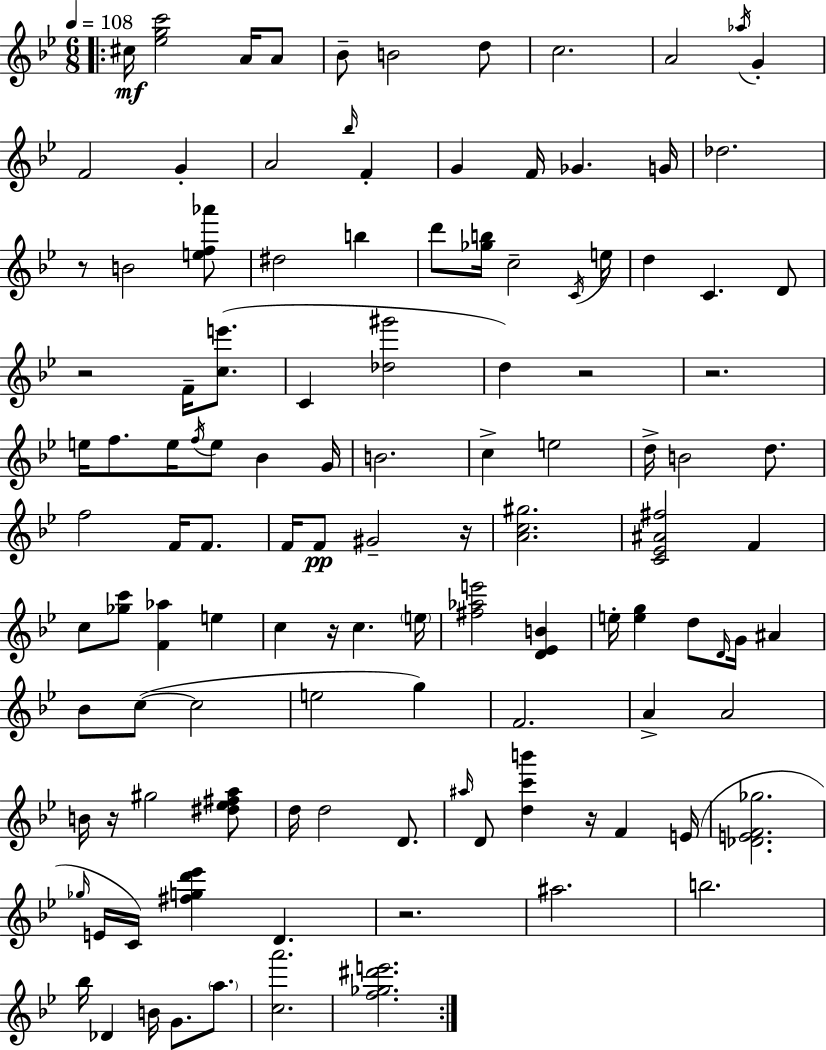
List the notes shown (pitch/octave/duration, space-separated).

C#5/s [Eb5,G5,C6]/h A4/s A4/e Bb4/e B4/h D5/e C5/h. A4/h {Ab5/s} G4/q F4/h G4/q A4/h {Bb5/s} F4/q G4/q F4/s Gb4/q. G4/s Db5/h. R/e B4/h [E5,F5,Ab6]/e D#5/h B5/q D6/e [Gb5,B5]/s C5/h {C4/s} E5/s D5/q C4/q. D4/e R/h F4/s [C5,E6]/e. C4/q [Db5,G#6]/h D5/q R/h R/h. E5/s F5/e. E5/s {F5/s} E5/e Bb4/q G4/s B4/h. C5/q E5/h D5/s B4/h D5/e. F5/h F4/s F4/e. F4/s F4/e G#4/h R/s [A4,C5,G#5]/h. [C4,Eb4,A#4,F#5]/h F4/q C5/e [Gb5,C6]/e [F4,Ab5]/q E5/q C5/q R/s C5/q. E5/s [F#5,Ab5,E6]/h [D4,Eb4,B4]/q E5/s [E5,G5]/q D5/e {D4/s} G4/s A#4/q Bb4/e C5/e C5/h E5/h G5/q F4/h. A4/q A4/h B4/s R/s G#5/h [D#5,Eb5,F#5,A5]/e D5/s D5/h D4/e. {A#5/s} D4/e [D5,C6,B6]/q R/s F4/q E4/s [Db4,E4,F4,Gb5]/h. {Gb5/s} E4/s C4/s [F#5,G5,D6,Eb6]/q D4/q. R/h. A#5/h. B5/h. Bb5/s Db4/q B4/s G4/e. A5/e. [C5,A6]/h. [F5,Gb5,D#6,E6]/h.